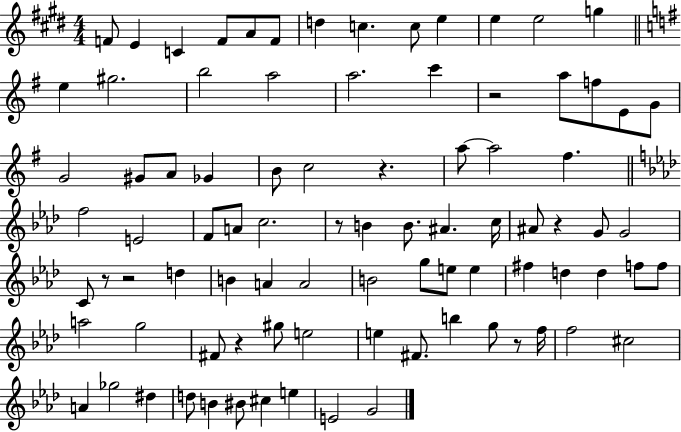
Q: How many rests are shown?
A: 8